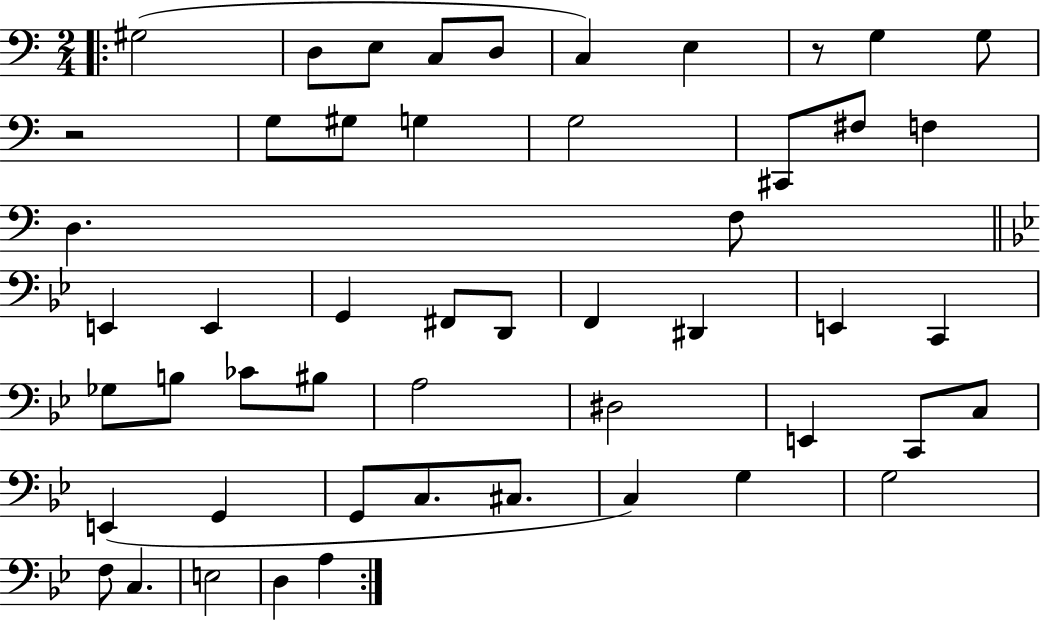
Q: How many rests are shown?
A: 2